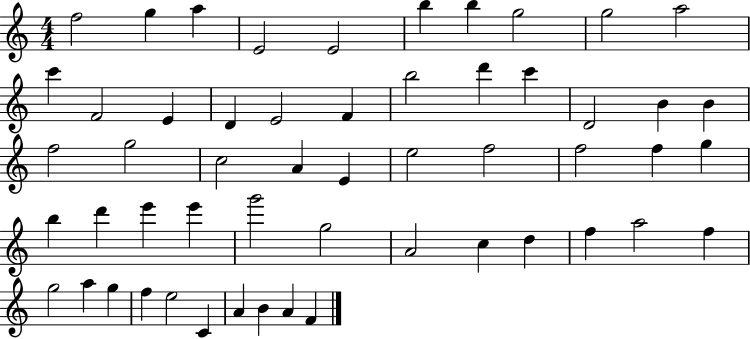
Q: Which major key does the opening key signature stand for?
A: C major